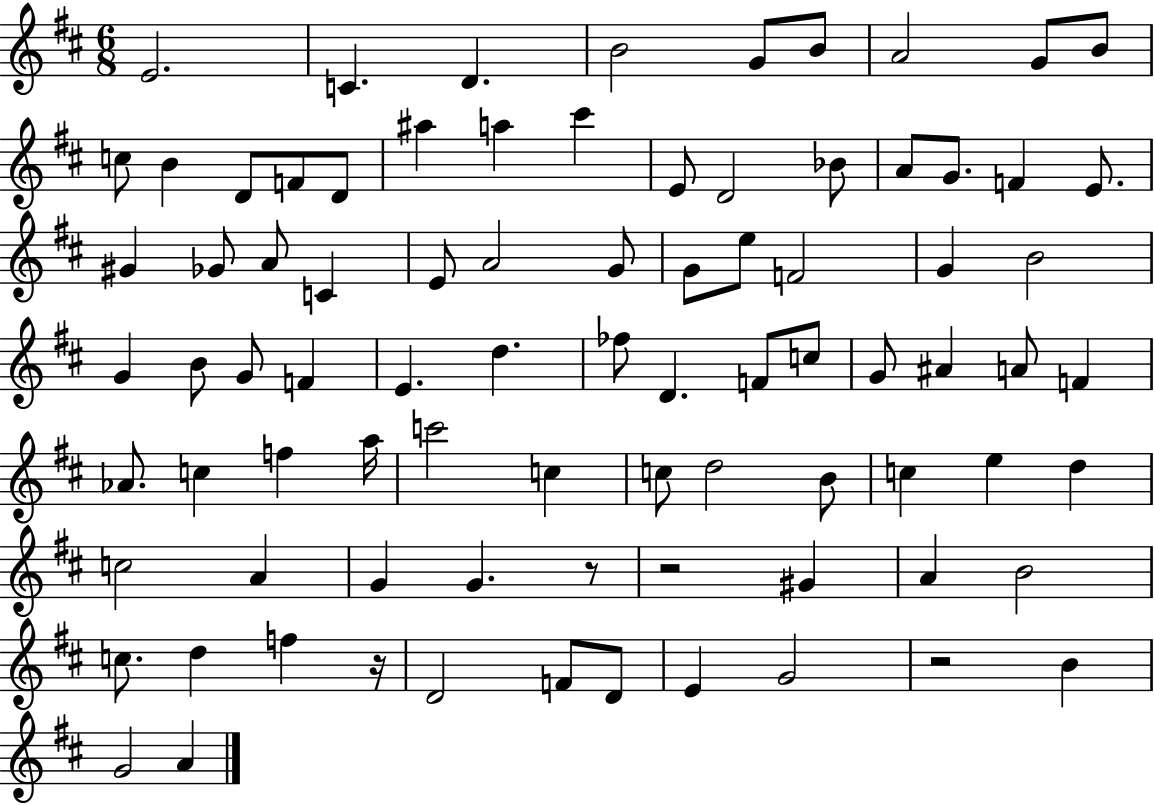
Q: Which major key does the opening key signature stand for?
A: D major